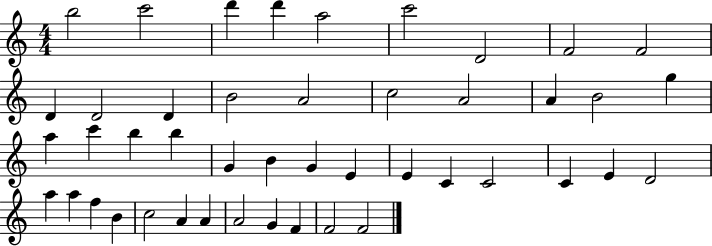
X:1
T:
M:4/4
L:1/8
K:C
b4 c'4 | d'2 d'2 a4 | c'4 D4 | F4 F4 |
D2 D4 D2 | B4 A4 | c4 A4 | A2 B4 g2 |
a2 c'2 b2 b2 | G2 B2 G2 E2 | E2 C2 C4 | C2 E2 D4 |
a2 a2 f2 B2 | c4 A2 A2 | A4 G2 F2 | F4 F4 |]